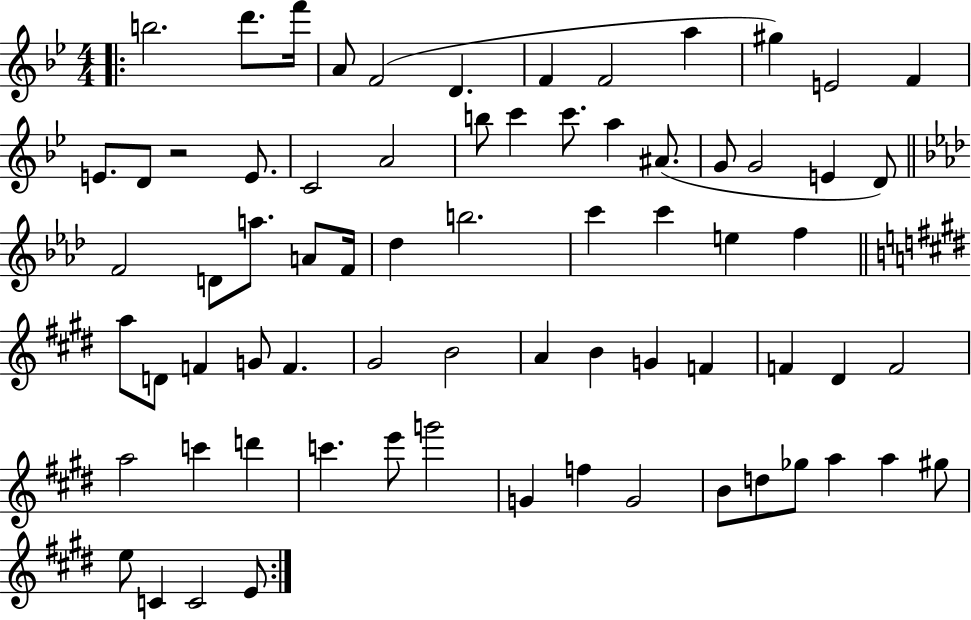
{
  \clef treble
  \numericTimeSignature
  \time 4/4
  \key bes \major
  \repeat volta 2 { \bar ".|:" b''2. d'''8. f'''16 | a'8 f'2( d'4. | f'4 f'2 a''4 | gis''4) e'2 f'4 | \break e'8. d'8 r2 e'8. | c'2 a'2 | b''8 c'''4 c'''8. a''4 ais'8.( | g'8 g'2 e'4 d'8) | \break \bar "||" \break \key aes \major f'2 d'8 a''8. a'8 f'16 | des''4 b''2. | c'''4 c'''4 e''4 f''4 | \bar "||" \break \key e \major a''8 d'8 f'4 g'8 f'4. | gis'2 b'2 | a'4 b'4 g'4 f'4 | f'4 dis'4 f'2 | \break a''2 c'''4 d'''4 | c'''4. e'''8 g'''2 | g'4 f''4 g'2 | b'8 d''8 ges''8 a''4 a''4 gis''8 | \break e''8 c'4 c'2 e'8 | }
}